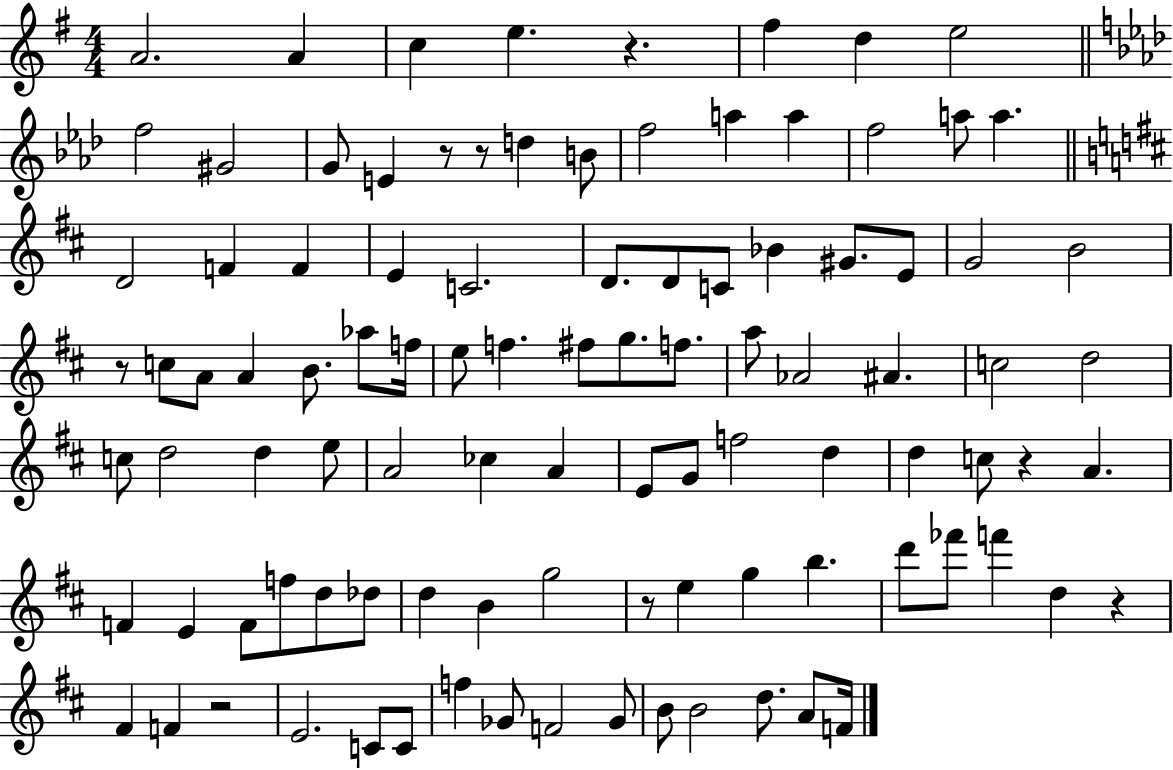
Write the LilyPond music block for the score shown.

{
  \clef treble
  \numericTimeSignature
  \time 4/4
  \key g \major
  a'2. a'4 | c''4 e''4. r4. | fis''4 d''4 e''2 | \bar "||" \break \key f \minor f''2 gis'2 | g'8 e'4 r8 r8 d''4 b'8 | f''2 a''4 a''4 | f''2 a''8 a''4. | \break \bar "||" \break \key d \major d'2 f'4 f'4 | e'4 c'2. | d'8. d'8 c'8 bes'4 gis'8. e'8 | g'2 b'2 | \break r8 c''8 a'8 a'4 b'8. aes''8 f''16 | e''8 f''4. fis''8 g''8. f''8. | a''8 aes'2 ais'4. | c''2 d''2 | \break c''8 d''2 d''4 e''8 | a'2 ces''4 a'4 | e'8 g'8 f''2 d''4 | d''4 c''8 r4 a'4. | \break f'4 e'4 f'8 f''8 d''8 des''8 | d''4 b'4 g''2 | r8 e''4 g''4 b''4. | d'''8 fes'''8 f'''4 d''4 r4 | \break fis'4 f'4 r2 | e'2. c'8 c'8 | f''4 ges'8 f'2 ges'8 | b'8 b'2 d''8. a'8 f'16 | \break \bar "|."
}